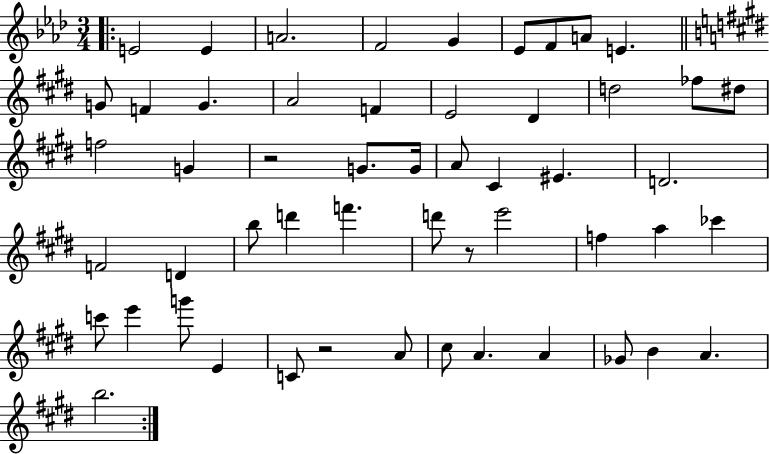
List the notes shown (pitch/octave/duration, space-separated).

E4/h E4/q A4/h. F4/h G4/q Eb4/e F4/e A4/e E4/q. G4/e F4/q G4/q. A4/h F4/q E4/h D#4/q D5/h Fb5/e D#5/e F5/h G4/q R/h G4/e. G4/s A4/e C#4/q E#4/q. D4/h. F4/h D4/q B5/e D6/q F6/q. D6/e R/e E6/h F5/q A5/q Cb6/q C6/e E6/q G6/e E4/q C4/e R/h A4/e C#5/e A4/q. A4/q Gb4/e B4/q A4/q. B5/h.